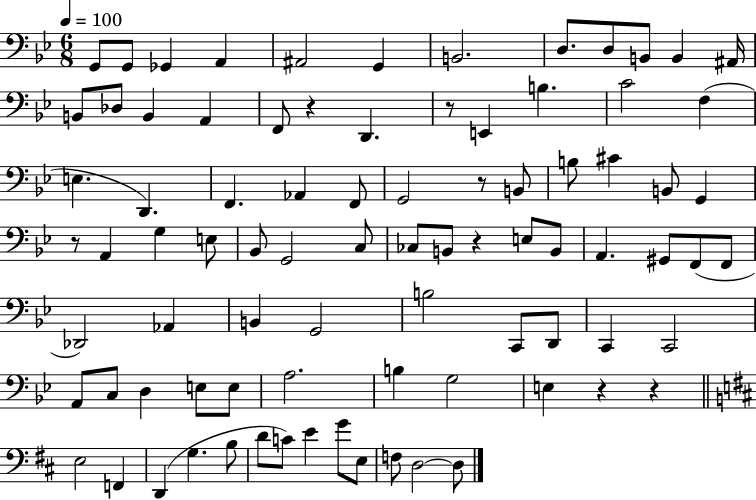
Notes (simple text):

G2/e G2/e Gb2/q A2/q A#2/h G2/q B2/h. D3/e. D3/e B2/e B2/q A#2/s B2/e Db3/e B2/q A2/q F2/e R/q D2/q. R/e E2/q B3/q. C4/h F3/q E3/q. D2/q. F2/q. Ab2/q F2/e G2/h R/e B2/e B3/e C#4/q B2/e G2/q R/e A2/q G3/q E3/e Bb2/e G2/h C3/e Cb3/e B2/e R/q E3/e B2/e A2/q. G#2/e F2/e F2/e Db2/h Ab2/q B2/q G2/h B3/h C2/e D2/e C2/q C2/h A2/e C3/e D3/q E3/e E3/e A3/h. B3/q G3/h E3/q R/q R/q E3/h F2/q D2/q G3/q. B3/e D4/e C4/e E4/q G4/e E3/e F3/e D3/h D3/e